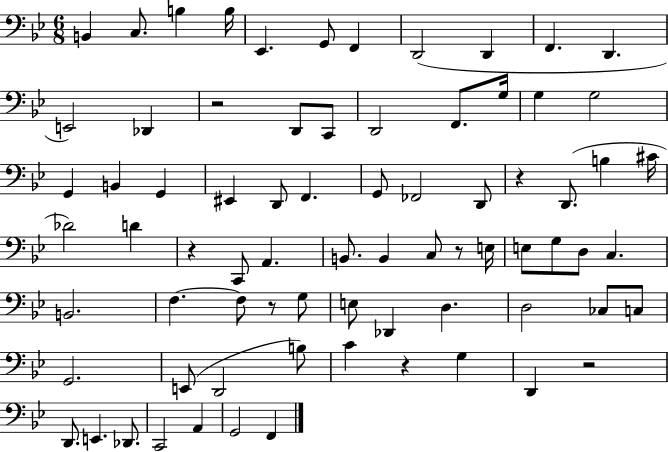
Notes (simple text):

B2/q C3/e. B3/q B3/s Eb2/q. G2/e F2/q D2/h D2/q F2/q. D2/q. E2/h Db2/q R/h D2/e C2/e D2/h F2/e. G3/s G3/q G3/h G2/q B2/q G2/q E#2/q D2/e F2/q. G2/e Fb2/h D2/e R/q D2/e. B3/q C#4/s Db4/h D4/q R/q C2/e A2/q. B2/e. B2/q C3/e R/e E3/s E3/e G3/e D3/e C3/q. B2/h. F3/q. F3/e R/e G3/e E3/e Db2/q D3/q. D3/h Cb3/e C3/e G2/h. E2/e D2/h B3/e C4/q R/q G3/q D2/q R/h D2/e. E2/q. Db2/e. C2/h A2/q G2/h F2/q